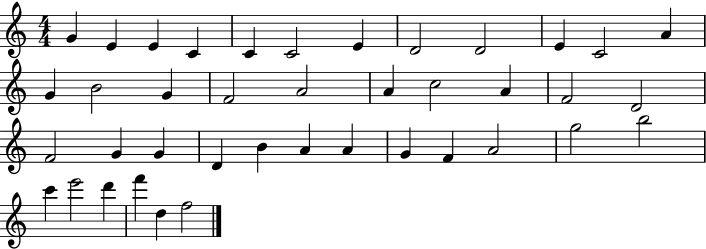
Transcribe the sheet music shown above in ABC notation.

X:1
T:
M:4/4
L:1/8
K:C
G2 E2 E2 C2 | C2 C4 E2 | D4 D4 | E2 C4 A2 |
G2 B4 G2 | F4 A4 | A2 c4 A2 | F4 D4 |
F4 G2 G2 | D2 B2 A2 A2 | G2 F2 A4 | g4 b4 |
c'2 e'4 d'2 | f'2 d2 f4 |]